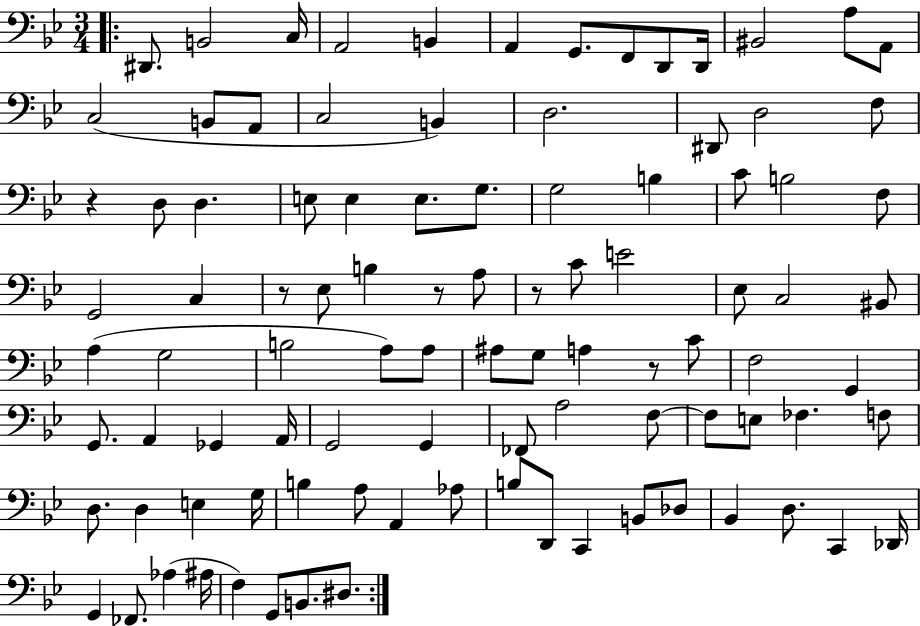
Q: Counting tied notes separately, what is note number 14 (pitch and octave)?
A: C3